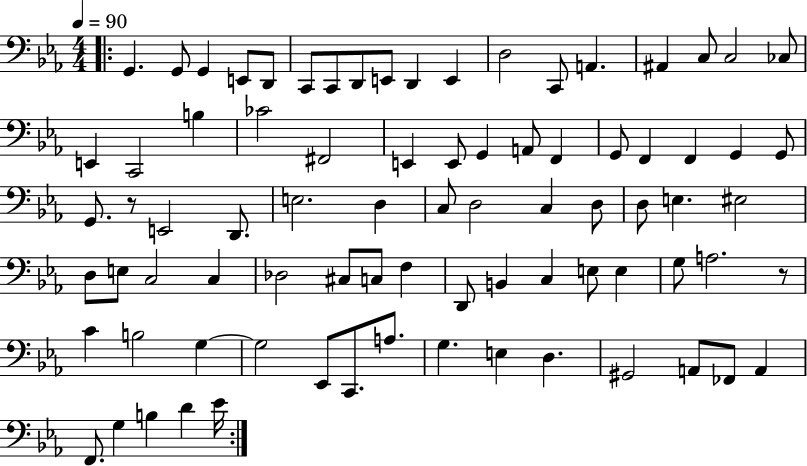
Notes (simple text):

G2/q. G2/e G2/q E2/e D2/e C2/e C2/e D2/e E2/e D2/q E2/q D3/h C2/e A2/q. A#2/q C3/e C3/h Cb3/e E2/q C2/h B3/q Cb4/h F#2/h E2/q E2/e G2/q A2/e F2/q G2/e F2/q F2/q G2/q G2/e G2/e. R/e E2/h D2/e. E3/h. D3/q C3/e D3/h C3/q D3/e D3/e E3/q. E#3/h D3/e E3/e C3/h C3/q Db3/h C#3/e C3/e F3/q D2/e B2/q C3/q E3/e E3/q G3/e A3/h. R/e C4/q B3/h G3/q G3/h Eb2/e C2/e. A3/e. G3/q. E3/q D3/q. G#2/h A2/e Fb2/e A2/q F2/e. G3/q B3/q D4/q Eb4/s